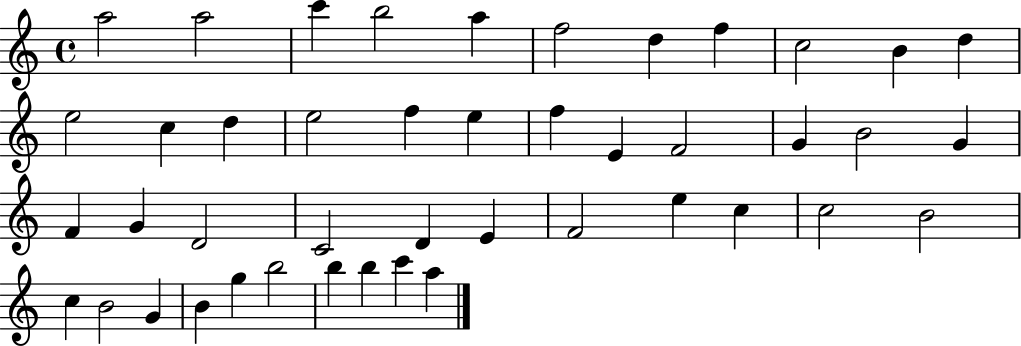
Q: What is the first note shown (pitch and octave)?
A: A5